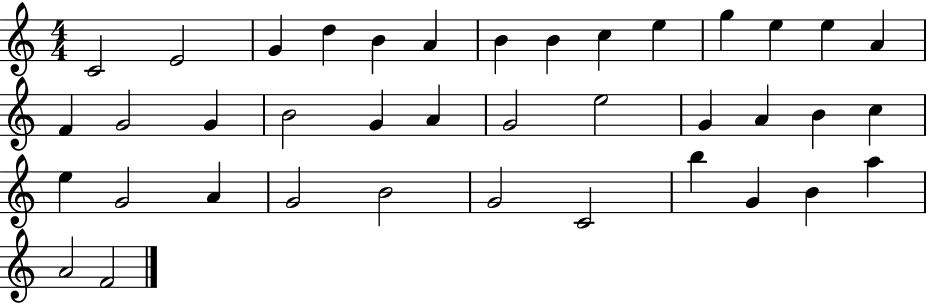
C4/h E4/h G4/q D5/q B4/q A4/q B4/q B4/q C5/q E5/q G5/q E5/q E5/q A4/q F4/q G4/h G4/q B4/h G4/q A4/q G4/h E5/h G4/q A4/q B4/q C5/q E5/q G4/h A4/q G4/h B4/h G4/h C4/h B5/q G4/q B4/q A5/q A4/h F4/h